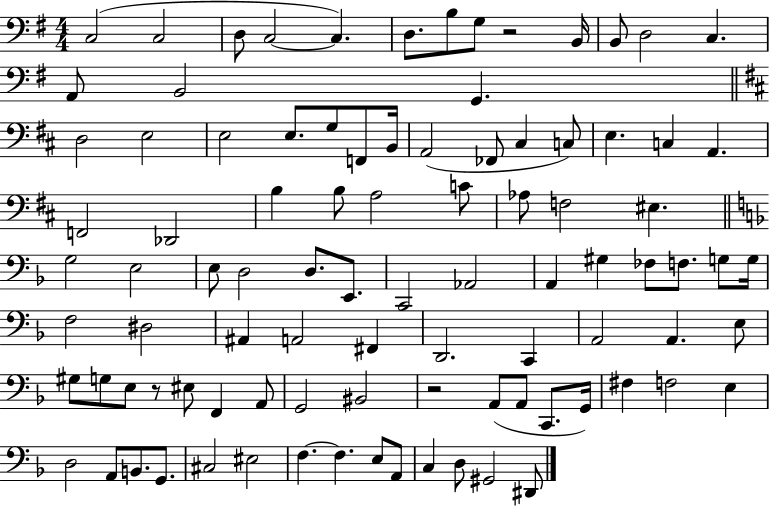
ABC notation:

X:1
T:
M:4/4
L:1/8
K:G clef=bass
(C,4 C,4 | D, C,4- C,3) | D,3/2 B, G, z4 B,,/2 | B,, D,4 C,3 |
A,, B,,4 G,,3 ||
K:D clef=bass
D,4 E,4 | E,4 E,3/2 G, =F,, B,,/2 | (A,,4 _F,, C,2 =C,) | E,3 =C,2 A,,3 |
=F,,4 _D,,4 | B,2 B, A,4 =C | _A, =F,4 ^E,3 ||
K:F clef=bass
G,4 E,4 | E, D,4 D,3/2 E,,3/2 | C,,4 _A,,4 | A,,2 ^G,2 _F, =F,3/2 =G, =G,/2 |
F,4 ^D,4 | ^A,,2 =A,,4 ^F,,2 | D,,6 C,,2 | A,,4 A,,3 E, |
^G, =G, E, z ^E, F,,2 A,, | G,,4 ^B,,4 | z4 (A,, A,, C,,3/2 G,,/2) | ^F,2 =F,4 E,2 |
D,4 A,, =B,,3/2 G,,3/2 | ^C,4 ^E,4 | F,3- F,3 E, A,, | C,2 D, ^G,,4 ^D,, |]